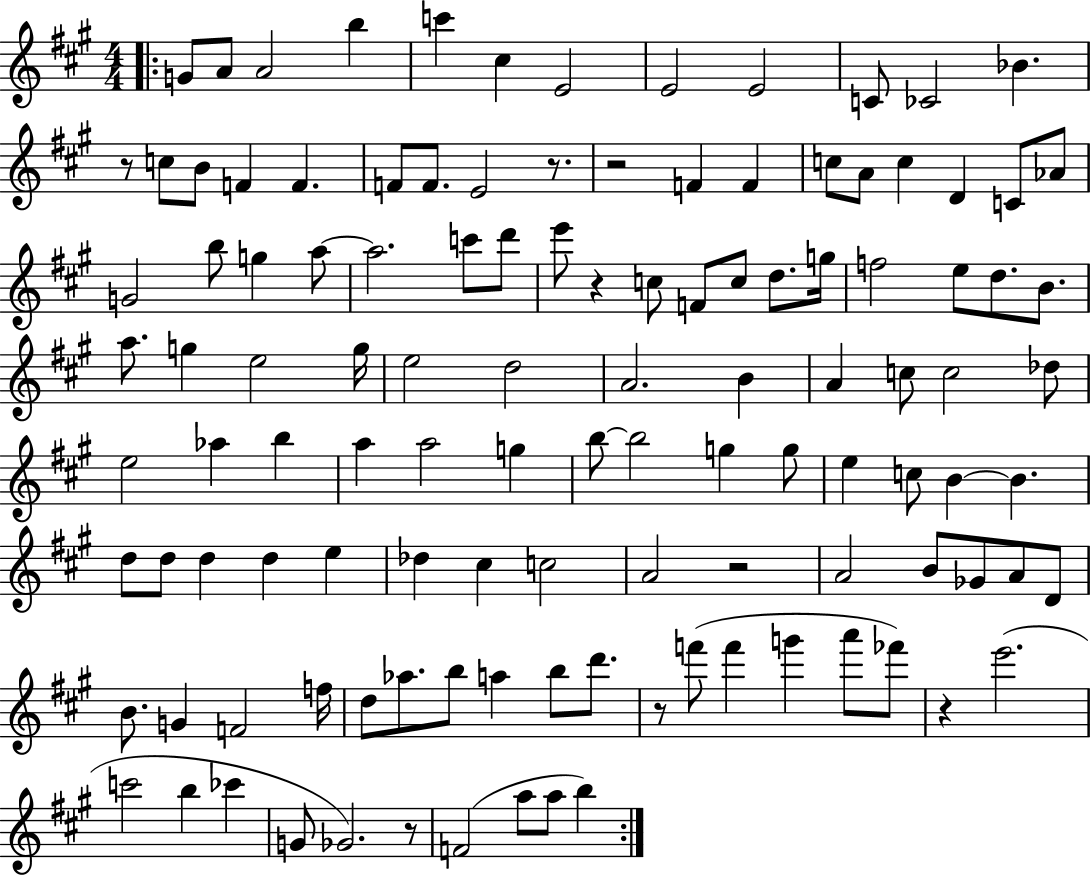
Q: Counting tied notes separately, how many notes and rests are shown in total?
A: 117